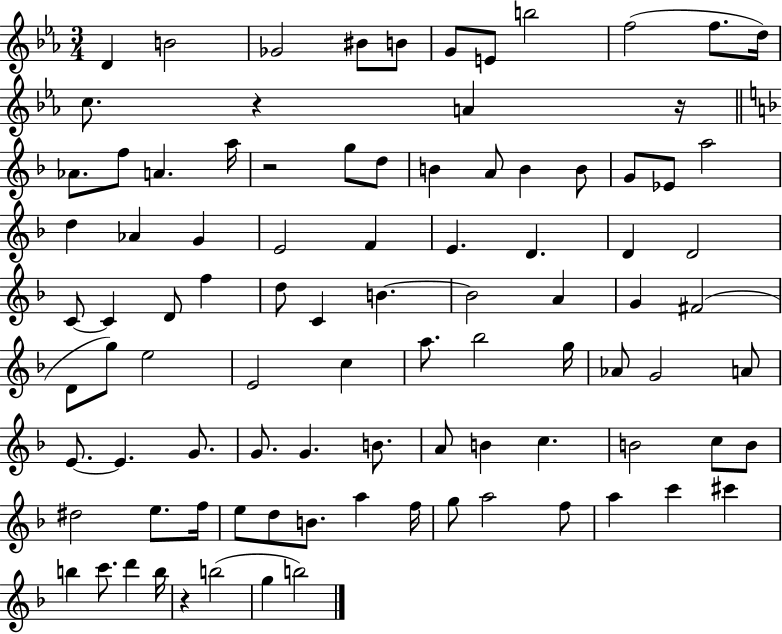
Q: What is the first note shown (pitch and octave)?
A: D4